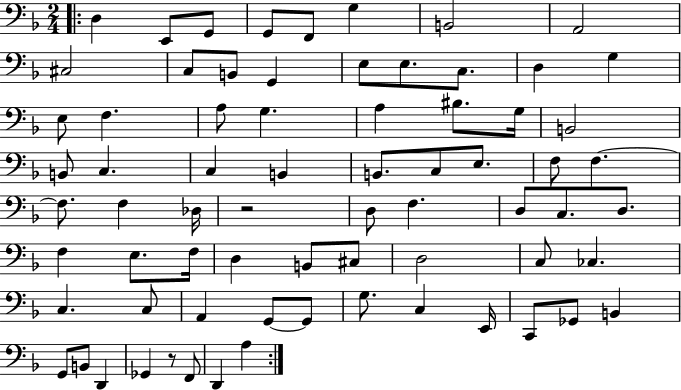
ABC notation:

X:1
T:
M:2/4
L:1/8
K:F clef=bass
|: D,2 E,, G,, | G,, F,, G,2 | =B,,4 | A,,4 |
^C,4 | C, =B,, G,,2 | E, E,3/2 C,3/2 | D,2 G,2 |
E, F,3 | A, G,3 | A,2 ^B,3/2 G,/2 | =B,,4 |
=B,, C,3 | C,2 =B,,2 | =B,,3/2 C, E,3/2 | F, F,3- |
F,3/2 F,2 _D,/2 | z4 | D, F,3 | D, C,3/2 D,3/2 |
F,2 E,3/2 F,/2 | D,2 =B,, ^C, | D,4 | C, _C,3 |
C,3 C, | A,,2 G,,- G,, | G,3/2 C,2 E,,/2 | C,, _G,, =B,,2 |
G,, =B,, D,,2 | _G,,2 z F,, | D,,2 A,2 :|